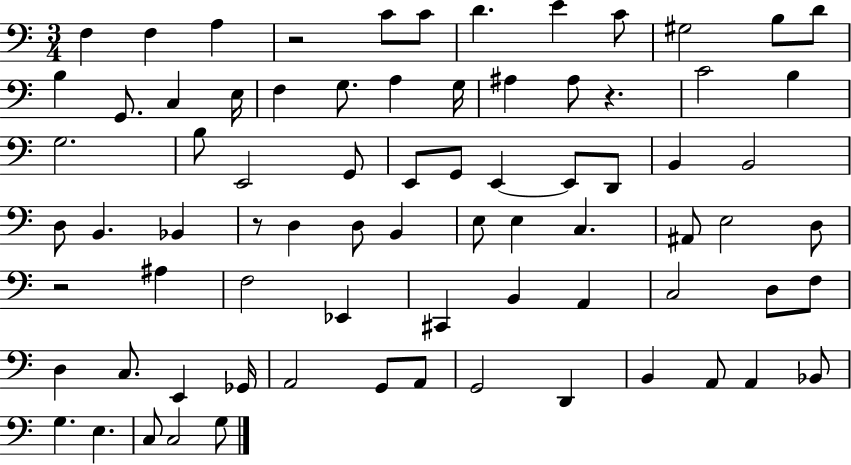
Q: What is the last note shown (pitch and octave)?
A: G3